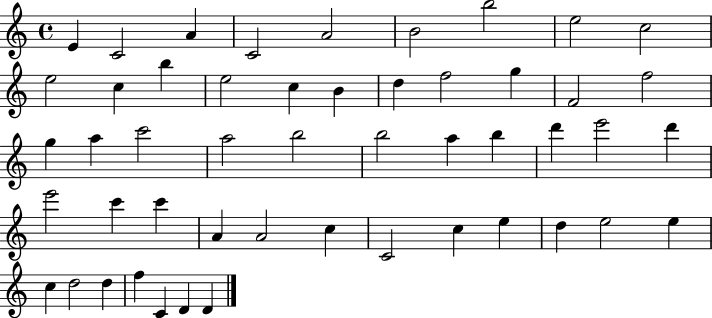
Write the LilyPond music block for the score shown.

{
  \clef treble
  \time 4/4
  \defaultTimeSignature
  \key c \major
  e'4 c'2 a'4 | c'2 a'2 | b'2 b''2 | e''2 c''2 | \break e''2 c''4 b''4 | e''2 c''4 b'4 | d''4 f''2 g''4 | f'2 f''2 | \break g''4 a''4 c'''2 | a''2 b''2 | b''2 a''4 b''4 | d'''4 e'''2 d'''4 | \break e'''2 c'''4 c'''4 | a'4 a'2 c''4 | c'2 c''4 e''4 | d''4 e''2 e''4 | \break c''4 d''2 d''4 | f''4 c'4 d'4 d'4 | \bar "|."
}